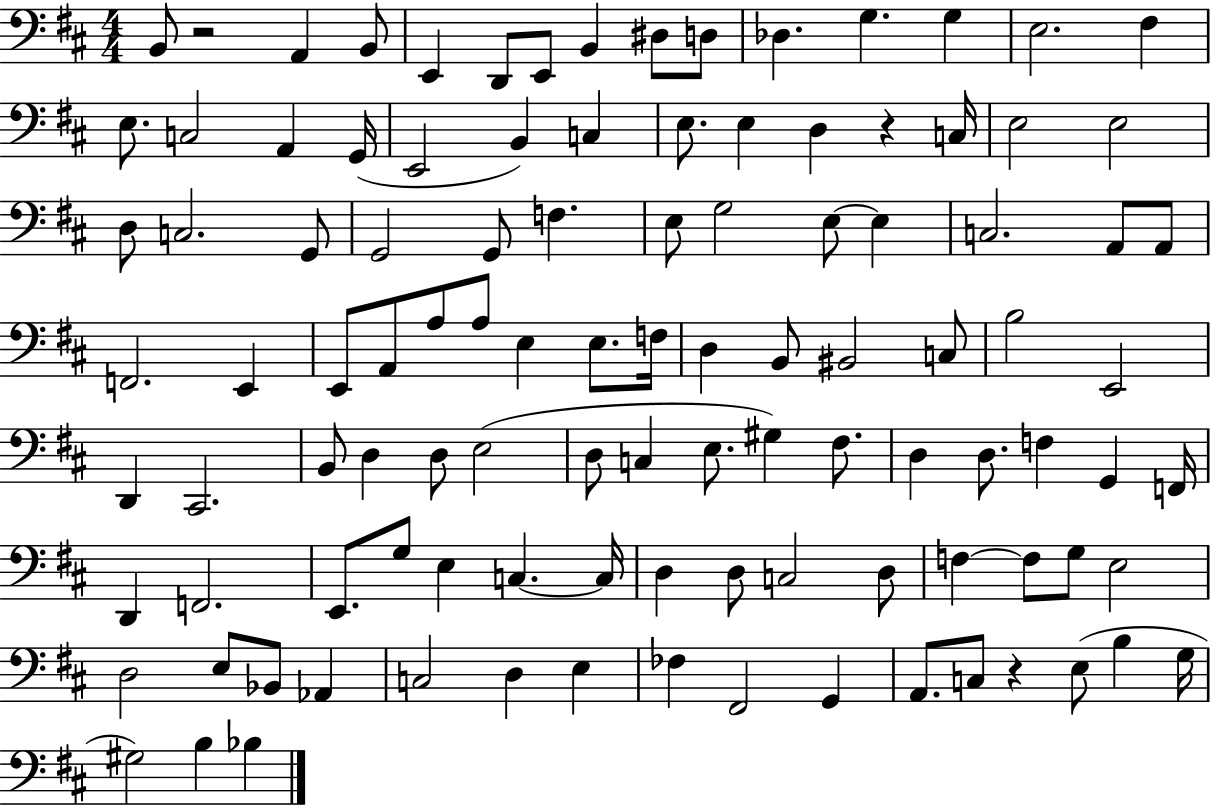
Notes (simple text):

B2/e R/h A2/q B2/e E2/q D2/e E2/e B2/q D#3/e D3/e Db3/q. G3/q. G3/q E3/h. F#3/q E3/e. C3/h A2/q G2/s E2/h B2/q C3/q E3/e. E3/q D3/q R/q C3/s E3/h E3/h D3/e C3/h. G2/e G2/h G2/e F3/q. E3/e G3/h E3/e E3/q C3/h. A2/e A2/e F2/h. E2/q E2/e A2/e A3/e A3/e E3/q E3/e. F3/s D3/q B2/e B#2/h C3/e B3/h E2/h D2/q C#2/h. B2/e D3/q D3/e E3/h D3/e C3/q E3/e. G#3/q F#3/e. D3/q D3/e. F3/q G2/q F2/s D2/q F2/h. E2/e. G3/e E3/q C3/q. C3/s D3/q D3/e C3/h D3/e F3/q F3/e G3/e E3/h D3/h E3/e Bb2/e Ab2/q C3/h D3/q E3/q Fb3/q F#2/h G2/q A2/e. C3/e R/q E3/e B3/q G3/s G#3/h B3/q Bb3/q